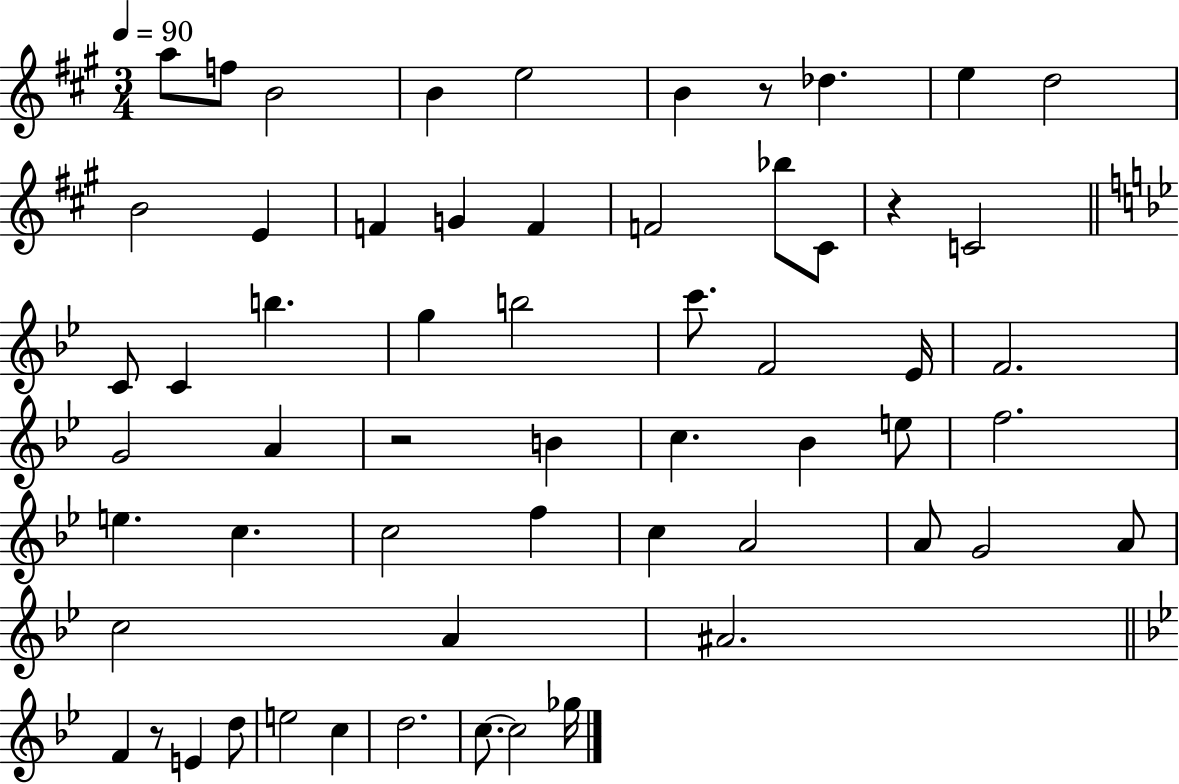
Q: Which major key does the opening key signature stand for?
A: A major